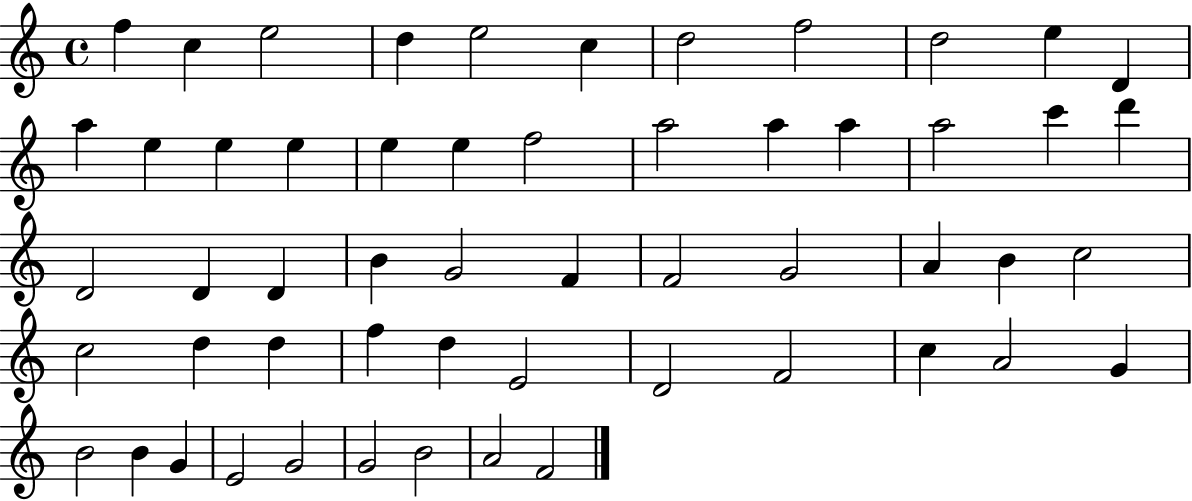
X:1
T:
M:C
L:1/8
K:C
f2 c2 e4 | d2 e4 c2 | d4 f4 | d4 e2 D2 |
a2 e2 e2 e2 | e2 e2 f4 | a4 a2 a2 | a4 c'2 d'2 |
D4 D2 D2 | B2 G4 F2 | F4 G4 | A2 B2 c4 |
c4 d2 d2 | f2 d2 E4 | D4 F4 | c2 A4 G2 |
B4 B2 G2 | E4 G4 | G4 B4 | A4 F4 |]